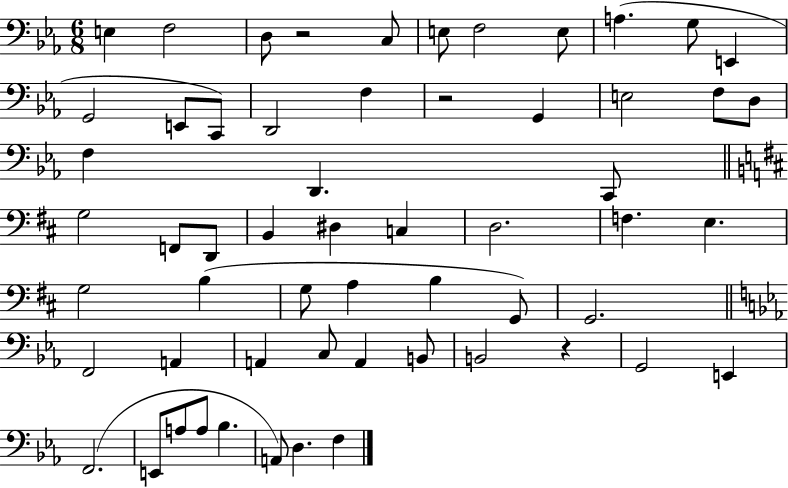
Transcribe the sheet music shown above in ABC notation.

X:1
T:
M:6/8
L:1/8
K:Eb clef=bass
=E,2 F,4 | D, z4 C, | =E, F,4 =E, | (=A,3 G, =E,,2 |
G,,4 =E,, C,,) | D,,4 F,2 | z4 G,,2 | =E,4 F, D, |
F,2 D,,3 C,, ||
K:D clef=bass
G,4 =F,, D,, | B,,2 ^D,2 =C,2 | D,6 | =F,3 E,3 |
G,4 (B,2 | G, A,2 B,2 G,,) | G,,6 ||
K:Eb clef=bass
F,,4 =A,,2 | =A,,2 C, =A,,2 =B,, | =B,,4 z2 | G,,4 =E,,2 |
(F,,6 | =E,, =A, =A, B,3 | =A,,) D,3 F,2 |]